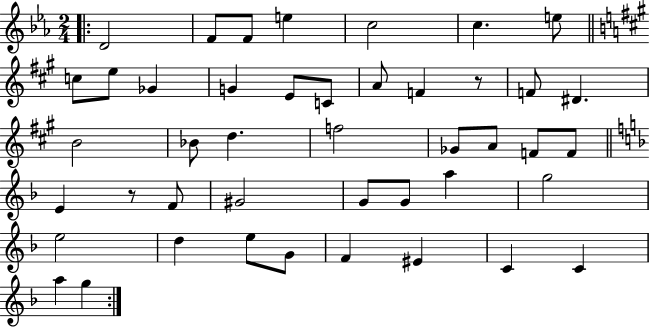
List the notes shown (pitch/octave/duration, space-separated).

D4/h F4/e F4/e E5/q C5/h C5/q. E5/e C5/e E5/e Gb4/q G4/q E4/e C4/e A4/e F4/q R/e F4/e D#4/q. B4/h Bb4/e D5/q. F5/h Gb4/e A4/e F4/e F4/e E4/q R/e F4/e G#4/h G4/e G4/e A5/q G5/h E5/h D5/q E5/e G4/e F4/q E#4/q C4/q C4/q A5/q G5/q